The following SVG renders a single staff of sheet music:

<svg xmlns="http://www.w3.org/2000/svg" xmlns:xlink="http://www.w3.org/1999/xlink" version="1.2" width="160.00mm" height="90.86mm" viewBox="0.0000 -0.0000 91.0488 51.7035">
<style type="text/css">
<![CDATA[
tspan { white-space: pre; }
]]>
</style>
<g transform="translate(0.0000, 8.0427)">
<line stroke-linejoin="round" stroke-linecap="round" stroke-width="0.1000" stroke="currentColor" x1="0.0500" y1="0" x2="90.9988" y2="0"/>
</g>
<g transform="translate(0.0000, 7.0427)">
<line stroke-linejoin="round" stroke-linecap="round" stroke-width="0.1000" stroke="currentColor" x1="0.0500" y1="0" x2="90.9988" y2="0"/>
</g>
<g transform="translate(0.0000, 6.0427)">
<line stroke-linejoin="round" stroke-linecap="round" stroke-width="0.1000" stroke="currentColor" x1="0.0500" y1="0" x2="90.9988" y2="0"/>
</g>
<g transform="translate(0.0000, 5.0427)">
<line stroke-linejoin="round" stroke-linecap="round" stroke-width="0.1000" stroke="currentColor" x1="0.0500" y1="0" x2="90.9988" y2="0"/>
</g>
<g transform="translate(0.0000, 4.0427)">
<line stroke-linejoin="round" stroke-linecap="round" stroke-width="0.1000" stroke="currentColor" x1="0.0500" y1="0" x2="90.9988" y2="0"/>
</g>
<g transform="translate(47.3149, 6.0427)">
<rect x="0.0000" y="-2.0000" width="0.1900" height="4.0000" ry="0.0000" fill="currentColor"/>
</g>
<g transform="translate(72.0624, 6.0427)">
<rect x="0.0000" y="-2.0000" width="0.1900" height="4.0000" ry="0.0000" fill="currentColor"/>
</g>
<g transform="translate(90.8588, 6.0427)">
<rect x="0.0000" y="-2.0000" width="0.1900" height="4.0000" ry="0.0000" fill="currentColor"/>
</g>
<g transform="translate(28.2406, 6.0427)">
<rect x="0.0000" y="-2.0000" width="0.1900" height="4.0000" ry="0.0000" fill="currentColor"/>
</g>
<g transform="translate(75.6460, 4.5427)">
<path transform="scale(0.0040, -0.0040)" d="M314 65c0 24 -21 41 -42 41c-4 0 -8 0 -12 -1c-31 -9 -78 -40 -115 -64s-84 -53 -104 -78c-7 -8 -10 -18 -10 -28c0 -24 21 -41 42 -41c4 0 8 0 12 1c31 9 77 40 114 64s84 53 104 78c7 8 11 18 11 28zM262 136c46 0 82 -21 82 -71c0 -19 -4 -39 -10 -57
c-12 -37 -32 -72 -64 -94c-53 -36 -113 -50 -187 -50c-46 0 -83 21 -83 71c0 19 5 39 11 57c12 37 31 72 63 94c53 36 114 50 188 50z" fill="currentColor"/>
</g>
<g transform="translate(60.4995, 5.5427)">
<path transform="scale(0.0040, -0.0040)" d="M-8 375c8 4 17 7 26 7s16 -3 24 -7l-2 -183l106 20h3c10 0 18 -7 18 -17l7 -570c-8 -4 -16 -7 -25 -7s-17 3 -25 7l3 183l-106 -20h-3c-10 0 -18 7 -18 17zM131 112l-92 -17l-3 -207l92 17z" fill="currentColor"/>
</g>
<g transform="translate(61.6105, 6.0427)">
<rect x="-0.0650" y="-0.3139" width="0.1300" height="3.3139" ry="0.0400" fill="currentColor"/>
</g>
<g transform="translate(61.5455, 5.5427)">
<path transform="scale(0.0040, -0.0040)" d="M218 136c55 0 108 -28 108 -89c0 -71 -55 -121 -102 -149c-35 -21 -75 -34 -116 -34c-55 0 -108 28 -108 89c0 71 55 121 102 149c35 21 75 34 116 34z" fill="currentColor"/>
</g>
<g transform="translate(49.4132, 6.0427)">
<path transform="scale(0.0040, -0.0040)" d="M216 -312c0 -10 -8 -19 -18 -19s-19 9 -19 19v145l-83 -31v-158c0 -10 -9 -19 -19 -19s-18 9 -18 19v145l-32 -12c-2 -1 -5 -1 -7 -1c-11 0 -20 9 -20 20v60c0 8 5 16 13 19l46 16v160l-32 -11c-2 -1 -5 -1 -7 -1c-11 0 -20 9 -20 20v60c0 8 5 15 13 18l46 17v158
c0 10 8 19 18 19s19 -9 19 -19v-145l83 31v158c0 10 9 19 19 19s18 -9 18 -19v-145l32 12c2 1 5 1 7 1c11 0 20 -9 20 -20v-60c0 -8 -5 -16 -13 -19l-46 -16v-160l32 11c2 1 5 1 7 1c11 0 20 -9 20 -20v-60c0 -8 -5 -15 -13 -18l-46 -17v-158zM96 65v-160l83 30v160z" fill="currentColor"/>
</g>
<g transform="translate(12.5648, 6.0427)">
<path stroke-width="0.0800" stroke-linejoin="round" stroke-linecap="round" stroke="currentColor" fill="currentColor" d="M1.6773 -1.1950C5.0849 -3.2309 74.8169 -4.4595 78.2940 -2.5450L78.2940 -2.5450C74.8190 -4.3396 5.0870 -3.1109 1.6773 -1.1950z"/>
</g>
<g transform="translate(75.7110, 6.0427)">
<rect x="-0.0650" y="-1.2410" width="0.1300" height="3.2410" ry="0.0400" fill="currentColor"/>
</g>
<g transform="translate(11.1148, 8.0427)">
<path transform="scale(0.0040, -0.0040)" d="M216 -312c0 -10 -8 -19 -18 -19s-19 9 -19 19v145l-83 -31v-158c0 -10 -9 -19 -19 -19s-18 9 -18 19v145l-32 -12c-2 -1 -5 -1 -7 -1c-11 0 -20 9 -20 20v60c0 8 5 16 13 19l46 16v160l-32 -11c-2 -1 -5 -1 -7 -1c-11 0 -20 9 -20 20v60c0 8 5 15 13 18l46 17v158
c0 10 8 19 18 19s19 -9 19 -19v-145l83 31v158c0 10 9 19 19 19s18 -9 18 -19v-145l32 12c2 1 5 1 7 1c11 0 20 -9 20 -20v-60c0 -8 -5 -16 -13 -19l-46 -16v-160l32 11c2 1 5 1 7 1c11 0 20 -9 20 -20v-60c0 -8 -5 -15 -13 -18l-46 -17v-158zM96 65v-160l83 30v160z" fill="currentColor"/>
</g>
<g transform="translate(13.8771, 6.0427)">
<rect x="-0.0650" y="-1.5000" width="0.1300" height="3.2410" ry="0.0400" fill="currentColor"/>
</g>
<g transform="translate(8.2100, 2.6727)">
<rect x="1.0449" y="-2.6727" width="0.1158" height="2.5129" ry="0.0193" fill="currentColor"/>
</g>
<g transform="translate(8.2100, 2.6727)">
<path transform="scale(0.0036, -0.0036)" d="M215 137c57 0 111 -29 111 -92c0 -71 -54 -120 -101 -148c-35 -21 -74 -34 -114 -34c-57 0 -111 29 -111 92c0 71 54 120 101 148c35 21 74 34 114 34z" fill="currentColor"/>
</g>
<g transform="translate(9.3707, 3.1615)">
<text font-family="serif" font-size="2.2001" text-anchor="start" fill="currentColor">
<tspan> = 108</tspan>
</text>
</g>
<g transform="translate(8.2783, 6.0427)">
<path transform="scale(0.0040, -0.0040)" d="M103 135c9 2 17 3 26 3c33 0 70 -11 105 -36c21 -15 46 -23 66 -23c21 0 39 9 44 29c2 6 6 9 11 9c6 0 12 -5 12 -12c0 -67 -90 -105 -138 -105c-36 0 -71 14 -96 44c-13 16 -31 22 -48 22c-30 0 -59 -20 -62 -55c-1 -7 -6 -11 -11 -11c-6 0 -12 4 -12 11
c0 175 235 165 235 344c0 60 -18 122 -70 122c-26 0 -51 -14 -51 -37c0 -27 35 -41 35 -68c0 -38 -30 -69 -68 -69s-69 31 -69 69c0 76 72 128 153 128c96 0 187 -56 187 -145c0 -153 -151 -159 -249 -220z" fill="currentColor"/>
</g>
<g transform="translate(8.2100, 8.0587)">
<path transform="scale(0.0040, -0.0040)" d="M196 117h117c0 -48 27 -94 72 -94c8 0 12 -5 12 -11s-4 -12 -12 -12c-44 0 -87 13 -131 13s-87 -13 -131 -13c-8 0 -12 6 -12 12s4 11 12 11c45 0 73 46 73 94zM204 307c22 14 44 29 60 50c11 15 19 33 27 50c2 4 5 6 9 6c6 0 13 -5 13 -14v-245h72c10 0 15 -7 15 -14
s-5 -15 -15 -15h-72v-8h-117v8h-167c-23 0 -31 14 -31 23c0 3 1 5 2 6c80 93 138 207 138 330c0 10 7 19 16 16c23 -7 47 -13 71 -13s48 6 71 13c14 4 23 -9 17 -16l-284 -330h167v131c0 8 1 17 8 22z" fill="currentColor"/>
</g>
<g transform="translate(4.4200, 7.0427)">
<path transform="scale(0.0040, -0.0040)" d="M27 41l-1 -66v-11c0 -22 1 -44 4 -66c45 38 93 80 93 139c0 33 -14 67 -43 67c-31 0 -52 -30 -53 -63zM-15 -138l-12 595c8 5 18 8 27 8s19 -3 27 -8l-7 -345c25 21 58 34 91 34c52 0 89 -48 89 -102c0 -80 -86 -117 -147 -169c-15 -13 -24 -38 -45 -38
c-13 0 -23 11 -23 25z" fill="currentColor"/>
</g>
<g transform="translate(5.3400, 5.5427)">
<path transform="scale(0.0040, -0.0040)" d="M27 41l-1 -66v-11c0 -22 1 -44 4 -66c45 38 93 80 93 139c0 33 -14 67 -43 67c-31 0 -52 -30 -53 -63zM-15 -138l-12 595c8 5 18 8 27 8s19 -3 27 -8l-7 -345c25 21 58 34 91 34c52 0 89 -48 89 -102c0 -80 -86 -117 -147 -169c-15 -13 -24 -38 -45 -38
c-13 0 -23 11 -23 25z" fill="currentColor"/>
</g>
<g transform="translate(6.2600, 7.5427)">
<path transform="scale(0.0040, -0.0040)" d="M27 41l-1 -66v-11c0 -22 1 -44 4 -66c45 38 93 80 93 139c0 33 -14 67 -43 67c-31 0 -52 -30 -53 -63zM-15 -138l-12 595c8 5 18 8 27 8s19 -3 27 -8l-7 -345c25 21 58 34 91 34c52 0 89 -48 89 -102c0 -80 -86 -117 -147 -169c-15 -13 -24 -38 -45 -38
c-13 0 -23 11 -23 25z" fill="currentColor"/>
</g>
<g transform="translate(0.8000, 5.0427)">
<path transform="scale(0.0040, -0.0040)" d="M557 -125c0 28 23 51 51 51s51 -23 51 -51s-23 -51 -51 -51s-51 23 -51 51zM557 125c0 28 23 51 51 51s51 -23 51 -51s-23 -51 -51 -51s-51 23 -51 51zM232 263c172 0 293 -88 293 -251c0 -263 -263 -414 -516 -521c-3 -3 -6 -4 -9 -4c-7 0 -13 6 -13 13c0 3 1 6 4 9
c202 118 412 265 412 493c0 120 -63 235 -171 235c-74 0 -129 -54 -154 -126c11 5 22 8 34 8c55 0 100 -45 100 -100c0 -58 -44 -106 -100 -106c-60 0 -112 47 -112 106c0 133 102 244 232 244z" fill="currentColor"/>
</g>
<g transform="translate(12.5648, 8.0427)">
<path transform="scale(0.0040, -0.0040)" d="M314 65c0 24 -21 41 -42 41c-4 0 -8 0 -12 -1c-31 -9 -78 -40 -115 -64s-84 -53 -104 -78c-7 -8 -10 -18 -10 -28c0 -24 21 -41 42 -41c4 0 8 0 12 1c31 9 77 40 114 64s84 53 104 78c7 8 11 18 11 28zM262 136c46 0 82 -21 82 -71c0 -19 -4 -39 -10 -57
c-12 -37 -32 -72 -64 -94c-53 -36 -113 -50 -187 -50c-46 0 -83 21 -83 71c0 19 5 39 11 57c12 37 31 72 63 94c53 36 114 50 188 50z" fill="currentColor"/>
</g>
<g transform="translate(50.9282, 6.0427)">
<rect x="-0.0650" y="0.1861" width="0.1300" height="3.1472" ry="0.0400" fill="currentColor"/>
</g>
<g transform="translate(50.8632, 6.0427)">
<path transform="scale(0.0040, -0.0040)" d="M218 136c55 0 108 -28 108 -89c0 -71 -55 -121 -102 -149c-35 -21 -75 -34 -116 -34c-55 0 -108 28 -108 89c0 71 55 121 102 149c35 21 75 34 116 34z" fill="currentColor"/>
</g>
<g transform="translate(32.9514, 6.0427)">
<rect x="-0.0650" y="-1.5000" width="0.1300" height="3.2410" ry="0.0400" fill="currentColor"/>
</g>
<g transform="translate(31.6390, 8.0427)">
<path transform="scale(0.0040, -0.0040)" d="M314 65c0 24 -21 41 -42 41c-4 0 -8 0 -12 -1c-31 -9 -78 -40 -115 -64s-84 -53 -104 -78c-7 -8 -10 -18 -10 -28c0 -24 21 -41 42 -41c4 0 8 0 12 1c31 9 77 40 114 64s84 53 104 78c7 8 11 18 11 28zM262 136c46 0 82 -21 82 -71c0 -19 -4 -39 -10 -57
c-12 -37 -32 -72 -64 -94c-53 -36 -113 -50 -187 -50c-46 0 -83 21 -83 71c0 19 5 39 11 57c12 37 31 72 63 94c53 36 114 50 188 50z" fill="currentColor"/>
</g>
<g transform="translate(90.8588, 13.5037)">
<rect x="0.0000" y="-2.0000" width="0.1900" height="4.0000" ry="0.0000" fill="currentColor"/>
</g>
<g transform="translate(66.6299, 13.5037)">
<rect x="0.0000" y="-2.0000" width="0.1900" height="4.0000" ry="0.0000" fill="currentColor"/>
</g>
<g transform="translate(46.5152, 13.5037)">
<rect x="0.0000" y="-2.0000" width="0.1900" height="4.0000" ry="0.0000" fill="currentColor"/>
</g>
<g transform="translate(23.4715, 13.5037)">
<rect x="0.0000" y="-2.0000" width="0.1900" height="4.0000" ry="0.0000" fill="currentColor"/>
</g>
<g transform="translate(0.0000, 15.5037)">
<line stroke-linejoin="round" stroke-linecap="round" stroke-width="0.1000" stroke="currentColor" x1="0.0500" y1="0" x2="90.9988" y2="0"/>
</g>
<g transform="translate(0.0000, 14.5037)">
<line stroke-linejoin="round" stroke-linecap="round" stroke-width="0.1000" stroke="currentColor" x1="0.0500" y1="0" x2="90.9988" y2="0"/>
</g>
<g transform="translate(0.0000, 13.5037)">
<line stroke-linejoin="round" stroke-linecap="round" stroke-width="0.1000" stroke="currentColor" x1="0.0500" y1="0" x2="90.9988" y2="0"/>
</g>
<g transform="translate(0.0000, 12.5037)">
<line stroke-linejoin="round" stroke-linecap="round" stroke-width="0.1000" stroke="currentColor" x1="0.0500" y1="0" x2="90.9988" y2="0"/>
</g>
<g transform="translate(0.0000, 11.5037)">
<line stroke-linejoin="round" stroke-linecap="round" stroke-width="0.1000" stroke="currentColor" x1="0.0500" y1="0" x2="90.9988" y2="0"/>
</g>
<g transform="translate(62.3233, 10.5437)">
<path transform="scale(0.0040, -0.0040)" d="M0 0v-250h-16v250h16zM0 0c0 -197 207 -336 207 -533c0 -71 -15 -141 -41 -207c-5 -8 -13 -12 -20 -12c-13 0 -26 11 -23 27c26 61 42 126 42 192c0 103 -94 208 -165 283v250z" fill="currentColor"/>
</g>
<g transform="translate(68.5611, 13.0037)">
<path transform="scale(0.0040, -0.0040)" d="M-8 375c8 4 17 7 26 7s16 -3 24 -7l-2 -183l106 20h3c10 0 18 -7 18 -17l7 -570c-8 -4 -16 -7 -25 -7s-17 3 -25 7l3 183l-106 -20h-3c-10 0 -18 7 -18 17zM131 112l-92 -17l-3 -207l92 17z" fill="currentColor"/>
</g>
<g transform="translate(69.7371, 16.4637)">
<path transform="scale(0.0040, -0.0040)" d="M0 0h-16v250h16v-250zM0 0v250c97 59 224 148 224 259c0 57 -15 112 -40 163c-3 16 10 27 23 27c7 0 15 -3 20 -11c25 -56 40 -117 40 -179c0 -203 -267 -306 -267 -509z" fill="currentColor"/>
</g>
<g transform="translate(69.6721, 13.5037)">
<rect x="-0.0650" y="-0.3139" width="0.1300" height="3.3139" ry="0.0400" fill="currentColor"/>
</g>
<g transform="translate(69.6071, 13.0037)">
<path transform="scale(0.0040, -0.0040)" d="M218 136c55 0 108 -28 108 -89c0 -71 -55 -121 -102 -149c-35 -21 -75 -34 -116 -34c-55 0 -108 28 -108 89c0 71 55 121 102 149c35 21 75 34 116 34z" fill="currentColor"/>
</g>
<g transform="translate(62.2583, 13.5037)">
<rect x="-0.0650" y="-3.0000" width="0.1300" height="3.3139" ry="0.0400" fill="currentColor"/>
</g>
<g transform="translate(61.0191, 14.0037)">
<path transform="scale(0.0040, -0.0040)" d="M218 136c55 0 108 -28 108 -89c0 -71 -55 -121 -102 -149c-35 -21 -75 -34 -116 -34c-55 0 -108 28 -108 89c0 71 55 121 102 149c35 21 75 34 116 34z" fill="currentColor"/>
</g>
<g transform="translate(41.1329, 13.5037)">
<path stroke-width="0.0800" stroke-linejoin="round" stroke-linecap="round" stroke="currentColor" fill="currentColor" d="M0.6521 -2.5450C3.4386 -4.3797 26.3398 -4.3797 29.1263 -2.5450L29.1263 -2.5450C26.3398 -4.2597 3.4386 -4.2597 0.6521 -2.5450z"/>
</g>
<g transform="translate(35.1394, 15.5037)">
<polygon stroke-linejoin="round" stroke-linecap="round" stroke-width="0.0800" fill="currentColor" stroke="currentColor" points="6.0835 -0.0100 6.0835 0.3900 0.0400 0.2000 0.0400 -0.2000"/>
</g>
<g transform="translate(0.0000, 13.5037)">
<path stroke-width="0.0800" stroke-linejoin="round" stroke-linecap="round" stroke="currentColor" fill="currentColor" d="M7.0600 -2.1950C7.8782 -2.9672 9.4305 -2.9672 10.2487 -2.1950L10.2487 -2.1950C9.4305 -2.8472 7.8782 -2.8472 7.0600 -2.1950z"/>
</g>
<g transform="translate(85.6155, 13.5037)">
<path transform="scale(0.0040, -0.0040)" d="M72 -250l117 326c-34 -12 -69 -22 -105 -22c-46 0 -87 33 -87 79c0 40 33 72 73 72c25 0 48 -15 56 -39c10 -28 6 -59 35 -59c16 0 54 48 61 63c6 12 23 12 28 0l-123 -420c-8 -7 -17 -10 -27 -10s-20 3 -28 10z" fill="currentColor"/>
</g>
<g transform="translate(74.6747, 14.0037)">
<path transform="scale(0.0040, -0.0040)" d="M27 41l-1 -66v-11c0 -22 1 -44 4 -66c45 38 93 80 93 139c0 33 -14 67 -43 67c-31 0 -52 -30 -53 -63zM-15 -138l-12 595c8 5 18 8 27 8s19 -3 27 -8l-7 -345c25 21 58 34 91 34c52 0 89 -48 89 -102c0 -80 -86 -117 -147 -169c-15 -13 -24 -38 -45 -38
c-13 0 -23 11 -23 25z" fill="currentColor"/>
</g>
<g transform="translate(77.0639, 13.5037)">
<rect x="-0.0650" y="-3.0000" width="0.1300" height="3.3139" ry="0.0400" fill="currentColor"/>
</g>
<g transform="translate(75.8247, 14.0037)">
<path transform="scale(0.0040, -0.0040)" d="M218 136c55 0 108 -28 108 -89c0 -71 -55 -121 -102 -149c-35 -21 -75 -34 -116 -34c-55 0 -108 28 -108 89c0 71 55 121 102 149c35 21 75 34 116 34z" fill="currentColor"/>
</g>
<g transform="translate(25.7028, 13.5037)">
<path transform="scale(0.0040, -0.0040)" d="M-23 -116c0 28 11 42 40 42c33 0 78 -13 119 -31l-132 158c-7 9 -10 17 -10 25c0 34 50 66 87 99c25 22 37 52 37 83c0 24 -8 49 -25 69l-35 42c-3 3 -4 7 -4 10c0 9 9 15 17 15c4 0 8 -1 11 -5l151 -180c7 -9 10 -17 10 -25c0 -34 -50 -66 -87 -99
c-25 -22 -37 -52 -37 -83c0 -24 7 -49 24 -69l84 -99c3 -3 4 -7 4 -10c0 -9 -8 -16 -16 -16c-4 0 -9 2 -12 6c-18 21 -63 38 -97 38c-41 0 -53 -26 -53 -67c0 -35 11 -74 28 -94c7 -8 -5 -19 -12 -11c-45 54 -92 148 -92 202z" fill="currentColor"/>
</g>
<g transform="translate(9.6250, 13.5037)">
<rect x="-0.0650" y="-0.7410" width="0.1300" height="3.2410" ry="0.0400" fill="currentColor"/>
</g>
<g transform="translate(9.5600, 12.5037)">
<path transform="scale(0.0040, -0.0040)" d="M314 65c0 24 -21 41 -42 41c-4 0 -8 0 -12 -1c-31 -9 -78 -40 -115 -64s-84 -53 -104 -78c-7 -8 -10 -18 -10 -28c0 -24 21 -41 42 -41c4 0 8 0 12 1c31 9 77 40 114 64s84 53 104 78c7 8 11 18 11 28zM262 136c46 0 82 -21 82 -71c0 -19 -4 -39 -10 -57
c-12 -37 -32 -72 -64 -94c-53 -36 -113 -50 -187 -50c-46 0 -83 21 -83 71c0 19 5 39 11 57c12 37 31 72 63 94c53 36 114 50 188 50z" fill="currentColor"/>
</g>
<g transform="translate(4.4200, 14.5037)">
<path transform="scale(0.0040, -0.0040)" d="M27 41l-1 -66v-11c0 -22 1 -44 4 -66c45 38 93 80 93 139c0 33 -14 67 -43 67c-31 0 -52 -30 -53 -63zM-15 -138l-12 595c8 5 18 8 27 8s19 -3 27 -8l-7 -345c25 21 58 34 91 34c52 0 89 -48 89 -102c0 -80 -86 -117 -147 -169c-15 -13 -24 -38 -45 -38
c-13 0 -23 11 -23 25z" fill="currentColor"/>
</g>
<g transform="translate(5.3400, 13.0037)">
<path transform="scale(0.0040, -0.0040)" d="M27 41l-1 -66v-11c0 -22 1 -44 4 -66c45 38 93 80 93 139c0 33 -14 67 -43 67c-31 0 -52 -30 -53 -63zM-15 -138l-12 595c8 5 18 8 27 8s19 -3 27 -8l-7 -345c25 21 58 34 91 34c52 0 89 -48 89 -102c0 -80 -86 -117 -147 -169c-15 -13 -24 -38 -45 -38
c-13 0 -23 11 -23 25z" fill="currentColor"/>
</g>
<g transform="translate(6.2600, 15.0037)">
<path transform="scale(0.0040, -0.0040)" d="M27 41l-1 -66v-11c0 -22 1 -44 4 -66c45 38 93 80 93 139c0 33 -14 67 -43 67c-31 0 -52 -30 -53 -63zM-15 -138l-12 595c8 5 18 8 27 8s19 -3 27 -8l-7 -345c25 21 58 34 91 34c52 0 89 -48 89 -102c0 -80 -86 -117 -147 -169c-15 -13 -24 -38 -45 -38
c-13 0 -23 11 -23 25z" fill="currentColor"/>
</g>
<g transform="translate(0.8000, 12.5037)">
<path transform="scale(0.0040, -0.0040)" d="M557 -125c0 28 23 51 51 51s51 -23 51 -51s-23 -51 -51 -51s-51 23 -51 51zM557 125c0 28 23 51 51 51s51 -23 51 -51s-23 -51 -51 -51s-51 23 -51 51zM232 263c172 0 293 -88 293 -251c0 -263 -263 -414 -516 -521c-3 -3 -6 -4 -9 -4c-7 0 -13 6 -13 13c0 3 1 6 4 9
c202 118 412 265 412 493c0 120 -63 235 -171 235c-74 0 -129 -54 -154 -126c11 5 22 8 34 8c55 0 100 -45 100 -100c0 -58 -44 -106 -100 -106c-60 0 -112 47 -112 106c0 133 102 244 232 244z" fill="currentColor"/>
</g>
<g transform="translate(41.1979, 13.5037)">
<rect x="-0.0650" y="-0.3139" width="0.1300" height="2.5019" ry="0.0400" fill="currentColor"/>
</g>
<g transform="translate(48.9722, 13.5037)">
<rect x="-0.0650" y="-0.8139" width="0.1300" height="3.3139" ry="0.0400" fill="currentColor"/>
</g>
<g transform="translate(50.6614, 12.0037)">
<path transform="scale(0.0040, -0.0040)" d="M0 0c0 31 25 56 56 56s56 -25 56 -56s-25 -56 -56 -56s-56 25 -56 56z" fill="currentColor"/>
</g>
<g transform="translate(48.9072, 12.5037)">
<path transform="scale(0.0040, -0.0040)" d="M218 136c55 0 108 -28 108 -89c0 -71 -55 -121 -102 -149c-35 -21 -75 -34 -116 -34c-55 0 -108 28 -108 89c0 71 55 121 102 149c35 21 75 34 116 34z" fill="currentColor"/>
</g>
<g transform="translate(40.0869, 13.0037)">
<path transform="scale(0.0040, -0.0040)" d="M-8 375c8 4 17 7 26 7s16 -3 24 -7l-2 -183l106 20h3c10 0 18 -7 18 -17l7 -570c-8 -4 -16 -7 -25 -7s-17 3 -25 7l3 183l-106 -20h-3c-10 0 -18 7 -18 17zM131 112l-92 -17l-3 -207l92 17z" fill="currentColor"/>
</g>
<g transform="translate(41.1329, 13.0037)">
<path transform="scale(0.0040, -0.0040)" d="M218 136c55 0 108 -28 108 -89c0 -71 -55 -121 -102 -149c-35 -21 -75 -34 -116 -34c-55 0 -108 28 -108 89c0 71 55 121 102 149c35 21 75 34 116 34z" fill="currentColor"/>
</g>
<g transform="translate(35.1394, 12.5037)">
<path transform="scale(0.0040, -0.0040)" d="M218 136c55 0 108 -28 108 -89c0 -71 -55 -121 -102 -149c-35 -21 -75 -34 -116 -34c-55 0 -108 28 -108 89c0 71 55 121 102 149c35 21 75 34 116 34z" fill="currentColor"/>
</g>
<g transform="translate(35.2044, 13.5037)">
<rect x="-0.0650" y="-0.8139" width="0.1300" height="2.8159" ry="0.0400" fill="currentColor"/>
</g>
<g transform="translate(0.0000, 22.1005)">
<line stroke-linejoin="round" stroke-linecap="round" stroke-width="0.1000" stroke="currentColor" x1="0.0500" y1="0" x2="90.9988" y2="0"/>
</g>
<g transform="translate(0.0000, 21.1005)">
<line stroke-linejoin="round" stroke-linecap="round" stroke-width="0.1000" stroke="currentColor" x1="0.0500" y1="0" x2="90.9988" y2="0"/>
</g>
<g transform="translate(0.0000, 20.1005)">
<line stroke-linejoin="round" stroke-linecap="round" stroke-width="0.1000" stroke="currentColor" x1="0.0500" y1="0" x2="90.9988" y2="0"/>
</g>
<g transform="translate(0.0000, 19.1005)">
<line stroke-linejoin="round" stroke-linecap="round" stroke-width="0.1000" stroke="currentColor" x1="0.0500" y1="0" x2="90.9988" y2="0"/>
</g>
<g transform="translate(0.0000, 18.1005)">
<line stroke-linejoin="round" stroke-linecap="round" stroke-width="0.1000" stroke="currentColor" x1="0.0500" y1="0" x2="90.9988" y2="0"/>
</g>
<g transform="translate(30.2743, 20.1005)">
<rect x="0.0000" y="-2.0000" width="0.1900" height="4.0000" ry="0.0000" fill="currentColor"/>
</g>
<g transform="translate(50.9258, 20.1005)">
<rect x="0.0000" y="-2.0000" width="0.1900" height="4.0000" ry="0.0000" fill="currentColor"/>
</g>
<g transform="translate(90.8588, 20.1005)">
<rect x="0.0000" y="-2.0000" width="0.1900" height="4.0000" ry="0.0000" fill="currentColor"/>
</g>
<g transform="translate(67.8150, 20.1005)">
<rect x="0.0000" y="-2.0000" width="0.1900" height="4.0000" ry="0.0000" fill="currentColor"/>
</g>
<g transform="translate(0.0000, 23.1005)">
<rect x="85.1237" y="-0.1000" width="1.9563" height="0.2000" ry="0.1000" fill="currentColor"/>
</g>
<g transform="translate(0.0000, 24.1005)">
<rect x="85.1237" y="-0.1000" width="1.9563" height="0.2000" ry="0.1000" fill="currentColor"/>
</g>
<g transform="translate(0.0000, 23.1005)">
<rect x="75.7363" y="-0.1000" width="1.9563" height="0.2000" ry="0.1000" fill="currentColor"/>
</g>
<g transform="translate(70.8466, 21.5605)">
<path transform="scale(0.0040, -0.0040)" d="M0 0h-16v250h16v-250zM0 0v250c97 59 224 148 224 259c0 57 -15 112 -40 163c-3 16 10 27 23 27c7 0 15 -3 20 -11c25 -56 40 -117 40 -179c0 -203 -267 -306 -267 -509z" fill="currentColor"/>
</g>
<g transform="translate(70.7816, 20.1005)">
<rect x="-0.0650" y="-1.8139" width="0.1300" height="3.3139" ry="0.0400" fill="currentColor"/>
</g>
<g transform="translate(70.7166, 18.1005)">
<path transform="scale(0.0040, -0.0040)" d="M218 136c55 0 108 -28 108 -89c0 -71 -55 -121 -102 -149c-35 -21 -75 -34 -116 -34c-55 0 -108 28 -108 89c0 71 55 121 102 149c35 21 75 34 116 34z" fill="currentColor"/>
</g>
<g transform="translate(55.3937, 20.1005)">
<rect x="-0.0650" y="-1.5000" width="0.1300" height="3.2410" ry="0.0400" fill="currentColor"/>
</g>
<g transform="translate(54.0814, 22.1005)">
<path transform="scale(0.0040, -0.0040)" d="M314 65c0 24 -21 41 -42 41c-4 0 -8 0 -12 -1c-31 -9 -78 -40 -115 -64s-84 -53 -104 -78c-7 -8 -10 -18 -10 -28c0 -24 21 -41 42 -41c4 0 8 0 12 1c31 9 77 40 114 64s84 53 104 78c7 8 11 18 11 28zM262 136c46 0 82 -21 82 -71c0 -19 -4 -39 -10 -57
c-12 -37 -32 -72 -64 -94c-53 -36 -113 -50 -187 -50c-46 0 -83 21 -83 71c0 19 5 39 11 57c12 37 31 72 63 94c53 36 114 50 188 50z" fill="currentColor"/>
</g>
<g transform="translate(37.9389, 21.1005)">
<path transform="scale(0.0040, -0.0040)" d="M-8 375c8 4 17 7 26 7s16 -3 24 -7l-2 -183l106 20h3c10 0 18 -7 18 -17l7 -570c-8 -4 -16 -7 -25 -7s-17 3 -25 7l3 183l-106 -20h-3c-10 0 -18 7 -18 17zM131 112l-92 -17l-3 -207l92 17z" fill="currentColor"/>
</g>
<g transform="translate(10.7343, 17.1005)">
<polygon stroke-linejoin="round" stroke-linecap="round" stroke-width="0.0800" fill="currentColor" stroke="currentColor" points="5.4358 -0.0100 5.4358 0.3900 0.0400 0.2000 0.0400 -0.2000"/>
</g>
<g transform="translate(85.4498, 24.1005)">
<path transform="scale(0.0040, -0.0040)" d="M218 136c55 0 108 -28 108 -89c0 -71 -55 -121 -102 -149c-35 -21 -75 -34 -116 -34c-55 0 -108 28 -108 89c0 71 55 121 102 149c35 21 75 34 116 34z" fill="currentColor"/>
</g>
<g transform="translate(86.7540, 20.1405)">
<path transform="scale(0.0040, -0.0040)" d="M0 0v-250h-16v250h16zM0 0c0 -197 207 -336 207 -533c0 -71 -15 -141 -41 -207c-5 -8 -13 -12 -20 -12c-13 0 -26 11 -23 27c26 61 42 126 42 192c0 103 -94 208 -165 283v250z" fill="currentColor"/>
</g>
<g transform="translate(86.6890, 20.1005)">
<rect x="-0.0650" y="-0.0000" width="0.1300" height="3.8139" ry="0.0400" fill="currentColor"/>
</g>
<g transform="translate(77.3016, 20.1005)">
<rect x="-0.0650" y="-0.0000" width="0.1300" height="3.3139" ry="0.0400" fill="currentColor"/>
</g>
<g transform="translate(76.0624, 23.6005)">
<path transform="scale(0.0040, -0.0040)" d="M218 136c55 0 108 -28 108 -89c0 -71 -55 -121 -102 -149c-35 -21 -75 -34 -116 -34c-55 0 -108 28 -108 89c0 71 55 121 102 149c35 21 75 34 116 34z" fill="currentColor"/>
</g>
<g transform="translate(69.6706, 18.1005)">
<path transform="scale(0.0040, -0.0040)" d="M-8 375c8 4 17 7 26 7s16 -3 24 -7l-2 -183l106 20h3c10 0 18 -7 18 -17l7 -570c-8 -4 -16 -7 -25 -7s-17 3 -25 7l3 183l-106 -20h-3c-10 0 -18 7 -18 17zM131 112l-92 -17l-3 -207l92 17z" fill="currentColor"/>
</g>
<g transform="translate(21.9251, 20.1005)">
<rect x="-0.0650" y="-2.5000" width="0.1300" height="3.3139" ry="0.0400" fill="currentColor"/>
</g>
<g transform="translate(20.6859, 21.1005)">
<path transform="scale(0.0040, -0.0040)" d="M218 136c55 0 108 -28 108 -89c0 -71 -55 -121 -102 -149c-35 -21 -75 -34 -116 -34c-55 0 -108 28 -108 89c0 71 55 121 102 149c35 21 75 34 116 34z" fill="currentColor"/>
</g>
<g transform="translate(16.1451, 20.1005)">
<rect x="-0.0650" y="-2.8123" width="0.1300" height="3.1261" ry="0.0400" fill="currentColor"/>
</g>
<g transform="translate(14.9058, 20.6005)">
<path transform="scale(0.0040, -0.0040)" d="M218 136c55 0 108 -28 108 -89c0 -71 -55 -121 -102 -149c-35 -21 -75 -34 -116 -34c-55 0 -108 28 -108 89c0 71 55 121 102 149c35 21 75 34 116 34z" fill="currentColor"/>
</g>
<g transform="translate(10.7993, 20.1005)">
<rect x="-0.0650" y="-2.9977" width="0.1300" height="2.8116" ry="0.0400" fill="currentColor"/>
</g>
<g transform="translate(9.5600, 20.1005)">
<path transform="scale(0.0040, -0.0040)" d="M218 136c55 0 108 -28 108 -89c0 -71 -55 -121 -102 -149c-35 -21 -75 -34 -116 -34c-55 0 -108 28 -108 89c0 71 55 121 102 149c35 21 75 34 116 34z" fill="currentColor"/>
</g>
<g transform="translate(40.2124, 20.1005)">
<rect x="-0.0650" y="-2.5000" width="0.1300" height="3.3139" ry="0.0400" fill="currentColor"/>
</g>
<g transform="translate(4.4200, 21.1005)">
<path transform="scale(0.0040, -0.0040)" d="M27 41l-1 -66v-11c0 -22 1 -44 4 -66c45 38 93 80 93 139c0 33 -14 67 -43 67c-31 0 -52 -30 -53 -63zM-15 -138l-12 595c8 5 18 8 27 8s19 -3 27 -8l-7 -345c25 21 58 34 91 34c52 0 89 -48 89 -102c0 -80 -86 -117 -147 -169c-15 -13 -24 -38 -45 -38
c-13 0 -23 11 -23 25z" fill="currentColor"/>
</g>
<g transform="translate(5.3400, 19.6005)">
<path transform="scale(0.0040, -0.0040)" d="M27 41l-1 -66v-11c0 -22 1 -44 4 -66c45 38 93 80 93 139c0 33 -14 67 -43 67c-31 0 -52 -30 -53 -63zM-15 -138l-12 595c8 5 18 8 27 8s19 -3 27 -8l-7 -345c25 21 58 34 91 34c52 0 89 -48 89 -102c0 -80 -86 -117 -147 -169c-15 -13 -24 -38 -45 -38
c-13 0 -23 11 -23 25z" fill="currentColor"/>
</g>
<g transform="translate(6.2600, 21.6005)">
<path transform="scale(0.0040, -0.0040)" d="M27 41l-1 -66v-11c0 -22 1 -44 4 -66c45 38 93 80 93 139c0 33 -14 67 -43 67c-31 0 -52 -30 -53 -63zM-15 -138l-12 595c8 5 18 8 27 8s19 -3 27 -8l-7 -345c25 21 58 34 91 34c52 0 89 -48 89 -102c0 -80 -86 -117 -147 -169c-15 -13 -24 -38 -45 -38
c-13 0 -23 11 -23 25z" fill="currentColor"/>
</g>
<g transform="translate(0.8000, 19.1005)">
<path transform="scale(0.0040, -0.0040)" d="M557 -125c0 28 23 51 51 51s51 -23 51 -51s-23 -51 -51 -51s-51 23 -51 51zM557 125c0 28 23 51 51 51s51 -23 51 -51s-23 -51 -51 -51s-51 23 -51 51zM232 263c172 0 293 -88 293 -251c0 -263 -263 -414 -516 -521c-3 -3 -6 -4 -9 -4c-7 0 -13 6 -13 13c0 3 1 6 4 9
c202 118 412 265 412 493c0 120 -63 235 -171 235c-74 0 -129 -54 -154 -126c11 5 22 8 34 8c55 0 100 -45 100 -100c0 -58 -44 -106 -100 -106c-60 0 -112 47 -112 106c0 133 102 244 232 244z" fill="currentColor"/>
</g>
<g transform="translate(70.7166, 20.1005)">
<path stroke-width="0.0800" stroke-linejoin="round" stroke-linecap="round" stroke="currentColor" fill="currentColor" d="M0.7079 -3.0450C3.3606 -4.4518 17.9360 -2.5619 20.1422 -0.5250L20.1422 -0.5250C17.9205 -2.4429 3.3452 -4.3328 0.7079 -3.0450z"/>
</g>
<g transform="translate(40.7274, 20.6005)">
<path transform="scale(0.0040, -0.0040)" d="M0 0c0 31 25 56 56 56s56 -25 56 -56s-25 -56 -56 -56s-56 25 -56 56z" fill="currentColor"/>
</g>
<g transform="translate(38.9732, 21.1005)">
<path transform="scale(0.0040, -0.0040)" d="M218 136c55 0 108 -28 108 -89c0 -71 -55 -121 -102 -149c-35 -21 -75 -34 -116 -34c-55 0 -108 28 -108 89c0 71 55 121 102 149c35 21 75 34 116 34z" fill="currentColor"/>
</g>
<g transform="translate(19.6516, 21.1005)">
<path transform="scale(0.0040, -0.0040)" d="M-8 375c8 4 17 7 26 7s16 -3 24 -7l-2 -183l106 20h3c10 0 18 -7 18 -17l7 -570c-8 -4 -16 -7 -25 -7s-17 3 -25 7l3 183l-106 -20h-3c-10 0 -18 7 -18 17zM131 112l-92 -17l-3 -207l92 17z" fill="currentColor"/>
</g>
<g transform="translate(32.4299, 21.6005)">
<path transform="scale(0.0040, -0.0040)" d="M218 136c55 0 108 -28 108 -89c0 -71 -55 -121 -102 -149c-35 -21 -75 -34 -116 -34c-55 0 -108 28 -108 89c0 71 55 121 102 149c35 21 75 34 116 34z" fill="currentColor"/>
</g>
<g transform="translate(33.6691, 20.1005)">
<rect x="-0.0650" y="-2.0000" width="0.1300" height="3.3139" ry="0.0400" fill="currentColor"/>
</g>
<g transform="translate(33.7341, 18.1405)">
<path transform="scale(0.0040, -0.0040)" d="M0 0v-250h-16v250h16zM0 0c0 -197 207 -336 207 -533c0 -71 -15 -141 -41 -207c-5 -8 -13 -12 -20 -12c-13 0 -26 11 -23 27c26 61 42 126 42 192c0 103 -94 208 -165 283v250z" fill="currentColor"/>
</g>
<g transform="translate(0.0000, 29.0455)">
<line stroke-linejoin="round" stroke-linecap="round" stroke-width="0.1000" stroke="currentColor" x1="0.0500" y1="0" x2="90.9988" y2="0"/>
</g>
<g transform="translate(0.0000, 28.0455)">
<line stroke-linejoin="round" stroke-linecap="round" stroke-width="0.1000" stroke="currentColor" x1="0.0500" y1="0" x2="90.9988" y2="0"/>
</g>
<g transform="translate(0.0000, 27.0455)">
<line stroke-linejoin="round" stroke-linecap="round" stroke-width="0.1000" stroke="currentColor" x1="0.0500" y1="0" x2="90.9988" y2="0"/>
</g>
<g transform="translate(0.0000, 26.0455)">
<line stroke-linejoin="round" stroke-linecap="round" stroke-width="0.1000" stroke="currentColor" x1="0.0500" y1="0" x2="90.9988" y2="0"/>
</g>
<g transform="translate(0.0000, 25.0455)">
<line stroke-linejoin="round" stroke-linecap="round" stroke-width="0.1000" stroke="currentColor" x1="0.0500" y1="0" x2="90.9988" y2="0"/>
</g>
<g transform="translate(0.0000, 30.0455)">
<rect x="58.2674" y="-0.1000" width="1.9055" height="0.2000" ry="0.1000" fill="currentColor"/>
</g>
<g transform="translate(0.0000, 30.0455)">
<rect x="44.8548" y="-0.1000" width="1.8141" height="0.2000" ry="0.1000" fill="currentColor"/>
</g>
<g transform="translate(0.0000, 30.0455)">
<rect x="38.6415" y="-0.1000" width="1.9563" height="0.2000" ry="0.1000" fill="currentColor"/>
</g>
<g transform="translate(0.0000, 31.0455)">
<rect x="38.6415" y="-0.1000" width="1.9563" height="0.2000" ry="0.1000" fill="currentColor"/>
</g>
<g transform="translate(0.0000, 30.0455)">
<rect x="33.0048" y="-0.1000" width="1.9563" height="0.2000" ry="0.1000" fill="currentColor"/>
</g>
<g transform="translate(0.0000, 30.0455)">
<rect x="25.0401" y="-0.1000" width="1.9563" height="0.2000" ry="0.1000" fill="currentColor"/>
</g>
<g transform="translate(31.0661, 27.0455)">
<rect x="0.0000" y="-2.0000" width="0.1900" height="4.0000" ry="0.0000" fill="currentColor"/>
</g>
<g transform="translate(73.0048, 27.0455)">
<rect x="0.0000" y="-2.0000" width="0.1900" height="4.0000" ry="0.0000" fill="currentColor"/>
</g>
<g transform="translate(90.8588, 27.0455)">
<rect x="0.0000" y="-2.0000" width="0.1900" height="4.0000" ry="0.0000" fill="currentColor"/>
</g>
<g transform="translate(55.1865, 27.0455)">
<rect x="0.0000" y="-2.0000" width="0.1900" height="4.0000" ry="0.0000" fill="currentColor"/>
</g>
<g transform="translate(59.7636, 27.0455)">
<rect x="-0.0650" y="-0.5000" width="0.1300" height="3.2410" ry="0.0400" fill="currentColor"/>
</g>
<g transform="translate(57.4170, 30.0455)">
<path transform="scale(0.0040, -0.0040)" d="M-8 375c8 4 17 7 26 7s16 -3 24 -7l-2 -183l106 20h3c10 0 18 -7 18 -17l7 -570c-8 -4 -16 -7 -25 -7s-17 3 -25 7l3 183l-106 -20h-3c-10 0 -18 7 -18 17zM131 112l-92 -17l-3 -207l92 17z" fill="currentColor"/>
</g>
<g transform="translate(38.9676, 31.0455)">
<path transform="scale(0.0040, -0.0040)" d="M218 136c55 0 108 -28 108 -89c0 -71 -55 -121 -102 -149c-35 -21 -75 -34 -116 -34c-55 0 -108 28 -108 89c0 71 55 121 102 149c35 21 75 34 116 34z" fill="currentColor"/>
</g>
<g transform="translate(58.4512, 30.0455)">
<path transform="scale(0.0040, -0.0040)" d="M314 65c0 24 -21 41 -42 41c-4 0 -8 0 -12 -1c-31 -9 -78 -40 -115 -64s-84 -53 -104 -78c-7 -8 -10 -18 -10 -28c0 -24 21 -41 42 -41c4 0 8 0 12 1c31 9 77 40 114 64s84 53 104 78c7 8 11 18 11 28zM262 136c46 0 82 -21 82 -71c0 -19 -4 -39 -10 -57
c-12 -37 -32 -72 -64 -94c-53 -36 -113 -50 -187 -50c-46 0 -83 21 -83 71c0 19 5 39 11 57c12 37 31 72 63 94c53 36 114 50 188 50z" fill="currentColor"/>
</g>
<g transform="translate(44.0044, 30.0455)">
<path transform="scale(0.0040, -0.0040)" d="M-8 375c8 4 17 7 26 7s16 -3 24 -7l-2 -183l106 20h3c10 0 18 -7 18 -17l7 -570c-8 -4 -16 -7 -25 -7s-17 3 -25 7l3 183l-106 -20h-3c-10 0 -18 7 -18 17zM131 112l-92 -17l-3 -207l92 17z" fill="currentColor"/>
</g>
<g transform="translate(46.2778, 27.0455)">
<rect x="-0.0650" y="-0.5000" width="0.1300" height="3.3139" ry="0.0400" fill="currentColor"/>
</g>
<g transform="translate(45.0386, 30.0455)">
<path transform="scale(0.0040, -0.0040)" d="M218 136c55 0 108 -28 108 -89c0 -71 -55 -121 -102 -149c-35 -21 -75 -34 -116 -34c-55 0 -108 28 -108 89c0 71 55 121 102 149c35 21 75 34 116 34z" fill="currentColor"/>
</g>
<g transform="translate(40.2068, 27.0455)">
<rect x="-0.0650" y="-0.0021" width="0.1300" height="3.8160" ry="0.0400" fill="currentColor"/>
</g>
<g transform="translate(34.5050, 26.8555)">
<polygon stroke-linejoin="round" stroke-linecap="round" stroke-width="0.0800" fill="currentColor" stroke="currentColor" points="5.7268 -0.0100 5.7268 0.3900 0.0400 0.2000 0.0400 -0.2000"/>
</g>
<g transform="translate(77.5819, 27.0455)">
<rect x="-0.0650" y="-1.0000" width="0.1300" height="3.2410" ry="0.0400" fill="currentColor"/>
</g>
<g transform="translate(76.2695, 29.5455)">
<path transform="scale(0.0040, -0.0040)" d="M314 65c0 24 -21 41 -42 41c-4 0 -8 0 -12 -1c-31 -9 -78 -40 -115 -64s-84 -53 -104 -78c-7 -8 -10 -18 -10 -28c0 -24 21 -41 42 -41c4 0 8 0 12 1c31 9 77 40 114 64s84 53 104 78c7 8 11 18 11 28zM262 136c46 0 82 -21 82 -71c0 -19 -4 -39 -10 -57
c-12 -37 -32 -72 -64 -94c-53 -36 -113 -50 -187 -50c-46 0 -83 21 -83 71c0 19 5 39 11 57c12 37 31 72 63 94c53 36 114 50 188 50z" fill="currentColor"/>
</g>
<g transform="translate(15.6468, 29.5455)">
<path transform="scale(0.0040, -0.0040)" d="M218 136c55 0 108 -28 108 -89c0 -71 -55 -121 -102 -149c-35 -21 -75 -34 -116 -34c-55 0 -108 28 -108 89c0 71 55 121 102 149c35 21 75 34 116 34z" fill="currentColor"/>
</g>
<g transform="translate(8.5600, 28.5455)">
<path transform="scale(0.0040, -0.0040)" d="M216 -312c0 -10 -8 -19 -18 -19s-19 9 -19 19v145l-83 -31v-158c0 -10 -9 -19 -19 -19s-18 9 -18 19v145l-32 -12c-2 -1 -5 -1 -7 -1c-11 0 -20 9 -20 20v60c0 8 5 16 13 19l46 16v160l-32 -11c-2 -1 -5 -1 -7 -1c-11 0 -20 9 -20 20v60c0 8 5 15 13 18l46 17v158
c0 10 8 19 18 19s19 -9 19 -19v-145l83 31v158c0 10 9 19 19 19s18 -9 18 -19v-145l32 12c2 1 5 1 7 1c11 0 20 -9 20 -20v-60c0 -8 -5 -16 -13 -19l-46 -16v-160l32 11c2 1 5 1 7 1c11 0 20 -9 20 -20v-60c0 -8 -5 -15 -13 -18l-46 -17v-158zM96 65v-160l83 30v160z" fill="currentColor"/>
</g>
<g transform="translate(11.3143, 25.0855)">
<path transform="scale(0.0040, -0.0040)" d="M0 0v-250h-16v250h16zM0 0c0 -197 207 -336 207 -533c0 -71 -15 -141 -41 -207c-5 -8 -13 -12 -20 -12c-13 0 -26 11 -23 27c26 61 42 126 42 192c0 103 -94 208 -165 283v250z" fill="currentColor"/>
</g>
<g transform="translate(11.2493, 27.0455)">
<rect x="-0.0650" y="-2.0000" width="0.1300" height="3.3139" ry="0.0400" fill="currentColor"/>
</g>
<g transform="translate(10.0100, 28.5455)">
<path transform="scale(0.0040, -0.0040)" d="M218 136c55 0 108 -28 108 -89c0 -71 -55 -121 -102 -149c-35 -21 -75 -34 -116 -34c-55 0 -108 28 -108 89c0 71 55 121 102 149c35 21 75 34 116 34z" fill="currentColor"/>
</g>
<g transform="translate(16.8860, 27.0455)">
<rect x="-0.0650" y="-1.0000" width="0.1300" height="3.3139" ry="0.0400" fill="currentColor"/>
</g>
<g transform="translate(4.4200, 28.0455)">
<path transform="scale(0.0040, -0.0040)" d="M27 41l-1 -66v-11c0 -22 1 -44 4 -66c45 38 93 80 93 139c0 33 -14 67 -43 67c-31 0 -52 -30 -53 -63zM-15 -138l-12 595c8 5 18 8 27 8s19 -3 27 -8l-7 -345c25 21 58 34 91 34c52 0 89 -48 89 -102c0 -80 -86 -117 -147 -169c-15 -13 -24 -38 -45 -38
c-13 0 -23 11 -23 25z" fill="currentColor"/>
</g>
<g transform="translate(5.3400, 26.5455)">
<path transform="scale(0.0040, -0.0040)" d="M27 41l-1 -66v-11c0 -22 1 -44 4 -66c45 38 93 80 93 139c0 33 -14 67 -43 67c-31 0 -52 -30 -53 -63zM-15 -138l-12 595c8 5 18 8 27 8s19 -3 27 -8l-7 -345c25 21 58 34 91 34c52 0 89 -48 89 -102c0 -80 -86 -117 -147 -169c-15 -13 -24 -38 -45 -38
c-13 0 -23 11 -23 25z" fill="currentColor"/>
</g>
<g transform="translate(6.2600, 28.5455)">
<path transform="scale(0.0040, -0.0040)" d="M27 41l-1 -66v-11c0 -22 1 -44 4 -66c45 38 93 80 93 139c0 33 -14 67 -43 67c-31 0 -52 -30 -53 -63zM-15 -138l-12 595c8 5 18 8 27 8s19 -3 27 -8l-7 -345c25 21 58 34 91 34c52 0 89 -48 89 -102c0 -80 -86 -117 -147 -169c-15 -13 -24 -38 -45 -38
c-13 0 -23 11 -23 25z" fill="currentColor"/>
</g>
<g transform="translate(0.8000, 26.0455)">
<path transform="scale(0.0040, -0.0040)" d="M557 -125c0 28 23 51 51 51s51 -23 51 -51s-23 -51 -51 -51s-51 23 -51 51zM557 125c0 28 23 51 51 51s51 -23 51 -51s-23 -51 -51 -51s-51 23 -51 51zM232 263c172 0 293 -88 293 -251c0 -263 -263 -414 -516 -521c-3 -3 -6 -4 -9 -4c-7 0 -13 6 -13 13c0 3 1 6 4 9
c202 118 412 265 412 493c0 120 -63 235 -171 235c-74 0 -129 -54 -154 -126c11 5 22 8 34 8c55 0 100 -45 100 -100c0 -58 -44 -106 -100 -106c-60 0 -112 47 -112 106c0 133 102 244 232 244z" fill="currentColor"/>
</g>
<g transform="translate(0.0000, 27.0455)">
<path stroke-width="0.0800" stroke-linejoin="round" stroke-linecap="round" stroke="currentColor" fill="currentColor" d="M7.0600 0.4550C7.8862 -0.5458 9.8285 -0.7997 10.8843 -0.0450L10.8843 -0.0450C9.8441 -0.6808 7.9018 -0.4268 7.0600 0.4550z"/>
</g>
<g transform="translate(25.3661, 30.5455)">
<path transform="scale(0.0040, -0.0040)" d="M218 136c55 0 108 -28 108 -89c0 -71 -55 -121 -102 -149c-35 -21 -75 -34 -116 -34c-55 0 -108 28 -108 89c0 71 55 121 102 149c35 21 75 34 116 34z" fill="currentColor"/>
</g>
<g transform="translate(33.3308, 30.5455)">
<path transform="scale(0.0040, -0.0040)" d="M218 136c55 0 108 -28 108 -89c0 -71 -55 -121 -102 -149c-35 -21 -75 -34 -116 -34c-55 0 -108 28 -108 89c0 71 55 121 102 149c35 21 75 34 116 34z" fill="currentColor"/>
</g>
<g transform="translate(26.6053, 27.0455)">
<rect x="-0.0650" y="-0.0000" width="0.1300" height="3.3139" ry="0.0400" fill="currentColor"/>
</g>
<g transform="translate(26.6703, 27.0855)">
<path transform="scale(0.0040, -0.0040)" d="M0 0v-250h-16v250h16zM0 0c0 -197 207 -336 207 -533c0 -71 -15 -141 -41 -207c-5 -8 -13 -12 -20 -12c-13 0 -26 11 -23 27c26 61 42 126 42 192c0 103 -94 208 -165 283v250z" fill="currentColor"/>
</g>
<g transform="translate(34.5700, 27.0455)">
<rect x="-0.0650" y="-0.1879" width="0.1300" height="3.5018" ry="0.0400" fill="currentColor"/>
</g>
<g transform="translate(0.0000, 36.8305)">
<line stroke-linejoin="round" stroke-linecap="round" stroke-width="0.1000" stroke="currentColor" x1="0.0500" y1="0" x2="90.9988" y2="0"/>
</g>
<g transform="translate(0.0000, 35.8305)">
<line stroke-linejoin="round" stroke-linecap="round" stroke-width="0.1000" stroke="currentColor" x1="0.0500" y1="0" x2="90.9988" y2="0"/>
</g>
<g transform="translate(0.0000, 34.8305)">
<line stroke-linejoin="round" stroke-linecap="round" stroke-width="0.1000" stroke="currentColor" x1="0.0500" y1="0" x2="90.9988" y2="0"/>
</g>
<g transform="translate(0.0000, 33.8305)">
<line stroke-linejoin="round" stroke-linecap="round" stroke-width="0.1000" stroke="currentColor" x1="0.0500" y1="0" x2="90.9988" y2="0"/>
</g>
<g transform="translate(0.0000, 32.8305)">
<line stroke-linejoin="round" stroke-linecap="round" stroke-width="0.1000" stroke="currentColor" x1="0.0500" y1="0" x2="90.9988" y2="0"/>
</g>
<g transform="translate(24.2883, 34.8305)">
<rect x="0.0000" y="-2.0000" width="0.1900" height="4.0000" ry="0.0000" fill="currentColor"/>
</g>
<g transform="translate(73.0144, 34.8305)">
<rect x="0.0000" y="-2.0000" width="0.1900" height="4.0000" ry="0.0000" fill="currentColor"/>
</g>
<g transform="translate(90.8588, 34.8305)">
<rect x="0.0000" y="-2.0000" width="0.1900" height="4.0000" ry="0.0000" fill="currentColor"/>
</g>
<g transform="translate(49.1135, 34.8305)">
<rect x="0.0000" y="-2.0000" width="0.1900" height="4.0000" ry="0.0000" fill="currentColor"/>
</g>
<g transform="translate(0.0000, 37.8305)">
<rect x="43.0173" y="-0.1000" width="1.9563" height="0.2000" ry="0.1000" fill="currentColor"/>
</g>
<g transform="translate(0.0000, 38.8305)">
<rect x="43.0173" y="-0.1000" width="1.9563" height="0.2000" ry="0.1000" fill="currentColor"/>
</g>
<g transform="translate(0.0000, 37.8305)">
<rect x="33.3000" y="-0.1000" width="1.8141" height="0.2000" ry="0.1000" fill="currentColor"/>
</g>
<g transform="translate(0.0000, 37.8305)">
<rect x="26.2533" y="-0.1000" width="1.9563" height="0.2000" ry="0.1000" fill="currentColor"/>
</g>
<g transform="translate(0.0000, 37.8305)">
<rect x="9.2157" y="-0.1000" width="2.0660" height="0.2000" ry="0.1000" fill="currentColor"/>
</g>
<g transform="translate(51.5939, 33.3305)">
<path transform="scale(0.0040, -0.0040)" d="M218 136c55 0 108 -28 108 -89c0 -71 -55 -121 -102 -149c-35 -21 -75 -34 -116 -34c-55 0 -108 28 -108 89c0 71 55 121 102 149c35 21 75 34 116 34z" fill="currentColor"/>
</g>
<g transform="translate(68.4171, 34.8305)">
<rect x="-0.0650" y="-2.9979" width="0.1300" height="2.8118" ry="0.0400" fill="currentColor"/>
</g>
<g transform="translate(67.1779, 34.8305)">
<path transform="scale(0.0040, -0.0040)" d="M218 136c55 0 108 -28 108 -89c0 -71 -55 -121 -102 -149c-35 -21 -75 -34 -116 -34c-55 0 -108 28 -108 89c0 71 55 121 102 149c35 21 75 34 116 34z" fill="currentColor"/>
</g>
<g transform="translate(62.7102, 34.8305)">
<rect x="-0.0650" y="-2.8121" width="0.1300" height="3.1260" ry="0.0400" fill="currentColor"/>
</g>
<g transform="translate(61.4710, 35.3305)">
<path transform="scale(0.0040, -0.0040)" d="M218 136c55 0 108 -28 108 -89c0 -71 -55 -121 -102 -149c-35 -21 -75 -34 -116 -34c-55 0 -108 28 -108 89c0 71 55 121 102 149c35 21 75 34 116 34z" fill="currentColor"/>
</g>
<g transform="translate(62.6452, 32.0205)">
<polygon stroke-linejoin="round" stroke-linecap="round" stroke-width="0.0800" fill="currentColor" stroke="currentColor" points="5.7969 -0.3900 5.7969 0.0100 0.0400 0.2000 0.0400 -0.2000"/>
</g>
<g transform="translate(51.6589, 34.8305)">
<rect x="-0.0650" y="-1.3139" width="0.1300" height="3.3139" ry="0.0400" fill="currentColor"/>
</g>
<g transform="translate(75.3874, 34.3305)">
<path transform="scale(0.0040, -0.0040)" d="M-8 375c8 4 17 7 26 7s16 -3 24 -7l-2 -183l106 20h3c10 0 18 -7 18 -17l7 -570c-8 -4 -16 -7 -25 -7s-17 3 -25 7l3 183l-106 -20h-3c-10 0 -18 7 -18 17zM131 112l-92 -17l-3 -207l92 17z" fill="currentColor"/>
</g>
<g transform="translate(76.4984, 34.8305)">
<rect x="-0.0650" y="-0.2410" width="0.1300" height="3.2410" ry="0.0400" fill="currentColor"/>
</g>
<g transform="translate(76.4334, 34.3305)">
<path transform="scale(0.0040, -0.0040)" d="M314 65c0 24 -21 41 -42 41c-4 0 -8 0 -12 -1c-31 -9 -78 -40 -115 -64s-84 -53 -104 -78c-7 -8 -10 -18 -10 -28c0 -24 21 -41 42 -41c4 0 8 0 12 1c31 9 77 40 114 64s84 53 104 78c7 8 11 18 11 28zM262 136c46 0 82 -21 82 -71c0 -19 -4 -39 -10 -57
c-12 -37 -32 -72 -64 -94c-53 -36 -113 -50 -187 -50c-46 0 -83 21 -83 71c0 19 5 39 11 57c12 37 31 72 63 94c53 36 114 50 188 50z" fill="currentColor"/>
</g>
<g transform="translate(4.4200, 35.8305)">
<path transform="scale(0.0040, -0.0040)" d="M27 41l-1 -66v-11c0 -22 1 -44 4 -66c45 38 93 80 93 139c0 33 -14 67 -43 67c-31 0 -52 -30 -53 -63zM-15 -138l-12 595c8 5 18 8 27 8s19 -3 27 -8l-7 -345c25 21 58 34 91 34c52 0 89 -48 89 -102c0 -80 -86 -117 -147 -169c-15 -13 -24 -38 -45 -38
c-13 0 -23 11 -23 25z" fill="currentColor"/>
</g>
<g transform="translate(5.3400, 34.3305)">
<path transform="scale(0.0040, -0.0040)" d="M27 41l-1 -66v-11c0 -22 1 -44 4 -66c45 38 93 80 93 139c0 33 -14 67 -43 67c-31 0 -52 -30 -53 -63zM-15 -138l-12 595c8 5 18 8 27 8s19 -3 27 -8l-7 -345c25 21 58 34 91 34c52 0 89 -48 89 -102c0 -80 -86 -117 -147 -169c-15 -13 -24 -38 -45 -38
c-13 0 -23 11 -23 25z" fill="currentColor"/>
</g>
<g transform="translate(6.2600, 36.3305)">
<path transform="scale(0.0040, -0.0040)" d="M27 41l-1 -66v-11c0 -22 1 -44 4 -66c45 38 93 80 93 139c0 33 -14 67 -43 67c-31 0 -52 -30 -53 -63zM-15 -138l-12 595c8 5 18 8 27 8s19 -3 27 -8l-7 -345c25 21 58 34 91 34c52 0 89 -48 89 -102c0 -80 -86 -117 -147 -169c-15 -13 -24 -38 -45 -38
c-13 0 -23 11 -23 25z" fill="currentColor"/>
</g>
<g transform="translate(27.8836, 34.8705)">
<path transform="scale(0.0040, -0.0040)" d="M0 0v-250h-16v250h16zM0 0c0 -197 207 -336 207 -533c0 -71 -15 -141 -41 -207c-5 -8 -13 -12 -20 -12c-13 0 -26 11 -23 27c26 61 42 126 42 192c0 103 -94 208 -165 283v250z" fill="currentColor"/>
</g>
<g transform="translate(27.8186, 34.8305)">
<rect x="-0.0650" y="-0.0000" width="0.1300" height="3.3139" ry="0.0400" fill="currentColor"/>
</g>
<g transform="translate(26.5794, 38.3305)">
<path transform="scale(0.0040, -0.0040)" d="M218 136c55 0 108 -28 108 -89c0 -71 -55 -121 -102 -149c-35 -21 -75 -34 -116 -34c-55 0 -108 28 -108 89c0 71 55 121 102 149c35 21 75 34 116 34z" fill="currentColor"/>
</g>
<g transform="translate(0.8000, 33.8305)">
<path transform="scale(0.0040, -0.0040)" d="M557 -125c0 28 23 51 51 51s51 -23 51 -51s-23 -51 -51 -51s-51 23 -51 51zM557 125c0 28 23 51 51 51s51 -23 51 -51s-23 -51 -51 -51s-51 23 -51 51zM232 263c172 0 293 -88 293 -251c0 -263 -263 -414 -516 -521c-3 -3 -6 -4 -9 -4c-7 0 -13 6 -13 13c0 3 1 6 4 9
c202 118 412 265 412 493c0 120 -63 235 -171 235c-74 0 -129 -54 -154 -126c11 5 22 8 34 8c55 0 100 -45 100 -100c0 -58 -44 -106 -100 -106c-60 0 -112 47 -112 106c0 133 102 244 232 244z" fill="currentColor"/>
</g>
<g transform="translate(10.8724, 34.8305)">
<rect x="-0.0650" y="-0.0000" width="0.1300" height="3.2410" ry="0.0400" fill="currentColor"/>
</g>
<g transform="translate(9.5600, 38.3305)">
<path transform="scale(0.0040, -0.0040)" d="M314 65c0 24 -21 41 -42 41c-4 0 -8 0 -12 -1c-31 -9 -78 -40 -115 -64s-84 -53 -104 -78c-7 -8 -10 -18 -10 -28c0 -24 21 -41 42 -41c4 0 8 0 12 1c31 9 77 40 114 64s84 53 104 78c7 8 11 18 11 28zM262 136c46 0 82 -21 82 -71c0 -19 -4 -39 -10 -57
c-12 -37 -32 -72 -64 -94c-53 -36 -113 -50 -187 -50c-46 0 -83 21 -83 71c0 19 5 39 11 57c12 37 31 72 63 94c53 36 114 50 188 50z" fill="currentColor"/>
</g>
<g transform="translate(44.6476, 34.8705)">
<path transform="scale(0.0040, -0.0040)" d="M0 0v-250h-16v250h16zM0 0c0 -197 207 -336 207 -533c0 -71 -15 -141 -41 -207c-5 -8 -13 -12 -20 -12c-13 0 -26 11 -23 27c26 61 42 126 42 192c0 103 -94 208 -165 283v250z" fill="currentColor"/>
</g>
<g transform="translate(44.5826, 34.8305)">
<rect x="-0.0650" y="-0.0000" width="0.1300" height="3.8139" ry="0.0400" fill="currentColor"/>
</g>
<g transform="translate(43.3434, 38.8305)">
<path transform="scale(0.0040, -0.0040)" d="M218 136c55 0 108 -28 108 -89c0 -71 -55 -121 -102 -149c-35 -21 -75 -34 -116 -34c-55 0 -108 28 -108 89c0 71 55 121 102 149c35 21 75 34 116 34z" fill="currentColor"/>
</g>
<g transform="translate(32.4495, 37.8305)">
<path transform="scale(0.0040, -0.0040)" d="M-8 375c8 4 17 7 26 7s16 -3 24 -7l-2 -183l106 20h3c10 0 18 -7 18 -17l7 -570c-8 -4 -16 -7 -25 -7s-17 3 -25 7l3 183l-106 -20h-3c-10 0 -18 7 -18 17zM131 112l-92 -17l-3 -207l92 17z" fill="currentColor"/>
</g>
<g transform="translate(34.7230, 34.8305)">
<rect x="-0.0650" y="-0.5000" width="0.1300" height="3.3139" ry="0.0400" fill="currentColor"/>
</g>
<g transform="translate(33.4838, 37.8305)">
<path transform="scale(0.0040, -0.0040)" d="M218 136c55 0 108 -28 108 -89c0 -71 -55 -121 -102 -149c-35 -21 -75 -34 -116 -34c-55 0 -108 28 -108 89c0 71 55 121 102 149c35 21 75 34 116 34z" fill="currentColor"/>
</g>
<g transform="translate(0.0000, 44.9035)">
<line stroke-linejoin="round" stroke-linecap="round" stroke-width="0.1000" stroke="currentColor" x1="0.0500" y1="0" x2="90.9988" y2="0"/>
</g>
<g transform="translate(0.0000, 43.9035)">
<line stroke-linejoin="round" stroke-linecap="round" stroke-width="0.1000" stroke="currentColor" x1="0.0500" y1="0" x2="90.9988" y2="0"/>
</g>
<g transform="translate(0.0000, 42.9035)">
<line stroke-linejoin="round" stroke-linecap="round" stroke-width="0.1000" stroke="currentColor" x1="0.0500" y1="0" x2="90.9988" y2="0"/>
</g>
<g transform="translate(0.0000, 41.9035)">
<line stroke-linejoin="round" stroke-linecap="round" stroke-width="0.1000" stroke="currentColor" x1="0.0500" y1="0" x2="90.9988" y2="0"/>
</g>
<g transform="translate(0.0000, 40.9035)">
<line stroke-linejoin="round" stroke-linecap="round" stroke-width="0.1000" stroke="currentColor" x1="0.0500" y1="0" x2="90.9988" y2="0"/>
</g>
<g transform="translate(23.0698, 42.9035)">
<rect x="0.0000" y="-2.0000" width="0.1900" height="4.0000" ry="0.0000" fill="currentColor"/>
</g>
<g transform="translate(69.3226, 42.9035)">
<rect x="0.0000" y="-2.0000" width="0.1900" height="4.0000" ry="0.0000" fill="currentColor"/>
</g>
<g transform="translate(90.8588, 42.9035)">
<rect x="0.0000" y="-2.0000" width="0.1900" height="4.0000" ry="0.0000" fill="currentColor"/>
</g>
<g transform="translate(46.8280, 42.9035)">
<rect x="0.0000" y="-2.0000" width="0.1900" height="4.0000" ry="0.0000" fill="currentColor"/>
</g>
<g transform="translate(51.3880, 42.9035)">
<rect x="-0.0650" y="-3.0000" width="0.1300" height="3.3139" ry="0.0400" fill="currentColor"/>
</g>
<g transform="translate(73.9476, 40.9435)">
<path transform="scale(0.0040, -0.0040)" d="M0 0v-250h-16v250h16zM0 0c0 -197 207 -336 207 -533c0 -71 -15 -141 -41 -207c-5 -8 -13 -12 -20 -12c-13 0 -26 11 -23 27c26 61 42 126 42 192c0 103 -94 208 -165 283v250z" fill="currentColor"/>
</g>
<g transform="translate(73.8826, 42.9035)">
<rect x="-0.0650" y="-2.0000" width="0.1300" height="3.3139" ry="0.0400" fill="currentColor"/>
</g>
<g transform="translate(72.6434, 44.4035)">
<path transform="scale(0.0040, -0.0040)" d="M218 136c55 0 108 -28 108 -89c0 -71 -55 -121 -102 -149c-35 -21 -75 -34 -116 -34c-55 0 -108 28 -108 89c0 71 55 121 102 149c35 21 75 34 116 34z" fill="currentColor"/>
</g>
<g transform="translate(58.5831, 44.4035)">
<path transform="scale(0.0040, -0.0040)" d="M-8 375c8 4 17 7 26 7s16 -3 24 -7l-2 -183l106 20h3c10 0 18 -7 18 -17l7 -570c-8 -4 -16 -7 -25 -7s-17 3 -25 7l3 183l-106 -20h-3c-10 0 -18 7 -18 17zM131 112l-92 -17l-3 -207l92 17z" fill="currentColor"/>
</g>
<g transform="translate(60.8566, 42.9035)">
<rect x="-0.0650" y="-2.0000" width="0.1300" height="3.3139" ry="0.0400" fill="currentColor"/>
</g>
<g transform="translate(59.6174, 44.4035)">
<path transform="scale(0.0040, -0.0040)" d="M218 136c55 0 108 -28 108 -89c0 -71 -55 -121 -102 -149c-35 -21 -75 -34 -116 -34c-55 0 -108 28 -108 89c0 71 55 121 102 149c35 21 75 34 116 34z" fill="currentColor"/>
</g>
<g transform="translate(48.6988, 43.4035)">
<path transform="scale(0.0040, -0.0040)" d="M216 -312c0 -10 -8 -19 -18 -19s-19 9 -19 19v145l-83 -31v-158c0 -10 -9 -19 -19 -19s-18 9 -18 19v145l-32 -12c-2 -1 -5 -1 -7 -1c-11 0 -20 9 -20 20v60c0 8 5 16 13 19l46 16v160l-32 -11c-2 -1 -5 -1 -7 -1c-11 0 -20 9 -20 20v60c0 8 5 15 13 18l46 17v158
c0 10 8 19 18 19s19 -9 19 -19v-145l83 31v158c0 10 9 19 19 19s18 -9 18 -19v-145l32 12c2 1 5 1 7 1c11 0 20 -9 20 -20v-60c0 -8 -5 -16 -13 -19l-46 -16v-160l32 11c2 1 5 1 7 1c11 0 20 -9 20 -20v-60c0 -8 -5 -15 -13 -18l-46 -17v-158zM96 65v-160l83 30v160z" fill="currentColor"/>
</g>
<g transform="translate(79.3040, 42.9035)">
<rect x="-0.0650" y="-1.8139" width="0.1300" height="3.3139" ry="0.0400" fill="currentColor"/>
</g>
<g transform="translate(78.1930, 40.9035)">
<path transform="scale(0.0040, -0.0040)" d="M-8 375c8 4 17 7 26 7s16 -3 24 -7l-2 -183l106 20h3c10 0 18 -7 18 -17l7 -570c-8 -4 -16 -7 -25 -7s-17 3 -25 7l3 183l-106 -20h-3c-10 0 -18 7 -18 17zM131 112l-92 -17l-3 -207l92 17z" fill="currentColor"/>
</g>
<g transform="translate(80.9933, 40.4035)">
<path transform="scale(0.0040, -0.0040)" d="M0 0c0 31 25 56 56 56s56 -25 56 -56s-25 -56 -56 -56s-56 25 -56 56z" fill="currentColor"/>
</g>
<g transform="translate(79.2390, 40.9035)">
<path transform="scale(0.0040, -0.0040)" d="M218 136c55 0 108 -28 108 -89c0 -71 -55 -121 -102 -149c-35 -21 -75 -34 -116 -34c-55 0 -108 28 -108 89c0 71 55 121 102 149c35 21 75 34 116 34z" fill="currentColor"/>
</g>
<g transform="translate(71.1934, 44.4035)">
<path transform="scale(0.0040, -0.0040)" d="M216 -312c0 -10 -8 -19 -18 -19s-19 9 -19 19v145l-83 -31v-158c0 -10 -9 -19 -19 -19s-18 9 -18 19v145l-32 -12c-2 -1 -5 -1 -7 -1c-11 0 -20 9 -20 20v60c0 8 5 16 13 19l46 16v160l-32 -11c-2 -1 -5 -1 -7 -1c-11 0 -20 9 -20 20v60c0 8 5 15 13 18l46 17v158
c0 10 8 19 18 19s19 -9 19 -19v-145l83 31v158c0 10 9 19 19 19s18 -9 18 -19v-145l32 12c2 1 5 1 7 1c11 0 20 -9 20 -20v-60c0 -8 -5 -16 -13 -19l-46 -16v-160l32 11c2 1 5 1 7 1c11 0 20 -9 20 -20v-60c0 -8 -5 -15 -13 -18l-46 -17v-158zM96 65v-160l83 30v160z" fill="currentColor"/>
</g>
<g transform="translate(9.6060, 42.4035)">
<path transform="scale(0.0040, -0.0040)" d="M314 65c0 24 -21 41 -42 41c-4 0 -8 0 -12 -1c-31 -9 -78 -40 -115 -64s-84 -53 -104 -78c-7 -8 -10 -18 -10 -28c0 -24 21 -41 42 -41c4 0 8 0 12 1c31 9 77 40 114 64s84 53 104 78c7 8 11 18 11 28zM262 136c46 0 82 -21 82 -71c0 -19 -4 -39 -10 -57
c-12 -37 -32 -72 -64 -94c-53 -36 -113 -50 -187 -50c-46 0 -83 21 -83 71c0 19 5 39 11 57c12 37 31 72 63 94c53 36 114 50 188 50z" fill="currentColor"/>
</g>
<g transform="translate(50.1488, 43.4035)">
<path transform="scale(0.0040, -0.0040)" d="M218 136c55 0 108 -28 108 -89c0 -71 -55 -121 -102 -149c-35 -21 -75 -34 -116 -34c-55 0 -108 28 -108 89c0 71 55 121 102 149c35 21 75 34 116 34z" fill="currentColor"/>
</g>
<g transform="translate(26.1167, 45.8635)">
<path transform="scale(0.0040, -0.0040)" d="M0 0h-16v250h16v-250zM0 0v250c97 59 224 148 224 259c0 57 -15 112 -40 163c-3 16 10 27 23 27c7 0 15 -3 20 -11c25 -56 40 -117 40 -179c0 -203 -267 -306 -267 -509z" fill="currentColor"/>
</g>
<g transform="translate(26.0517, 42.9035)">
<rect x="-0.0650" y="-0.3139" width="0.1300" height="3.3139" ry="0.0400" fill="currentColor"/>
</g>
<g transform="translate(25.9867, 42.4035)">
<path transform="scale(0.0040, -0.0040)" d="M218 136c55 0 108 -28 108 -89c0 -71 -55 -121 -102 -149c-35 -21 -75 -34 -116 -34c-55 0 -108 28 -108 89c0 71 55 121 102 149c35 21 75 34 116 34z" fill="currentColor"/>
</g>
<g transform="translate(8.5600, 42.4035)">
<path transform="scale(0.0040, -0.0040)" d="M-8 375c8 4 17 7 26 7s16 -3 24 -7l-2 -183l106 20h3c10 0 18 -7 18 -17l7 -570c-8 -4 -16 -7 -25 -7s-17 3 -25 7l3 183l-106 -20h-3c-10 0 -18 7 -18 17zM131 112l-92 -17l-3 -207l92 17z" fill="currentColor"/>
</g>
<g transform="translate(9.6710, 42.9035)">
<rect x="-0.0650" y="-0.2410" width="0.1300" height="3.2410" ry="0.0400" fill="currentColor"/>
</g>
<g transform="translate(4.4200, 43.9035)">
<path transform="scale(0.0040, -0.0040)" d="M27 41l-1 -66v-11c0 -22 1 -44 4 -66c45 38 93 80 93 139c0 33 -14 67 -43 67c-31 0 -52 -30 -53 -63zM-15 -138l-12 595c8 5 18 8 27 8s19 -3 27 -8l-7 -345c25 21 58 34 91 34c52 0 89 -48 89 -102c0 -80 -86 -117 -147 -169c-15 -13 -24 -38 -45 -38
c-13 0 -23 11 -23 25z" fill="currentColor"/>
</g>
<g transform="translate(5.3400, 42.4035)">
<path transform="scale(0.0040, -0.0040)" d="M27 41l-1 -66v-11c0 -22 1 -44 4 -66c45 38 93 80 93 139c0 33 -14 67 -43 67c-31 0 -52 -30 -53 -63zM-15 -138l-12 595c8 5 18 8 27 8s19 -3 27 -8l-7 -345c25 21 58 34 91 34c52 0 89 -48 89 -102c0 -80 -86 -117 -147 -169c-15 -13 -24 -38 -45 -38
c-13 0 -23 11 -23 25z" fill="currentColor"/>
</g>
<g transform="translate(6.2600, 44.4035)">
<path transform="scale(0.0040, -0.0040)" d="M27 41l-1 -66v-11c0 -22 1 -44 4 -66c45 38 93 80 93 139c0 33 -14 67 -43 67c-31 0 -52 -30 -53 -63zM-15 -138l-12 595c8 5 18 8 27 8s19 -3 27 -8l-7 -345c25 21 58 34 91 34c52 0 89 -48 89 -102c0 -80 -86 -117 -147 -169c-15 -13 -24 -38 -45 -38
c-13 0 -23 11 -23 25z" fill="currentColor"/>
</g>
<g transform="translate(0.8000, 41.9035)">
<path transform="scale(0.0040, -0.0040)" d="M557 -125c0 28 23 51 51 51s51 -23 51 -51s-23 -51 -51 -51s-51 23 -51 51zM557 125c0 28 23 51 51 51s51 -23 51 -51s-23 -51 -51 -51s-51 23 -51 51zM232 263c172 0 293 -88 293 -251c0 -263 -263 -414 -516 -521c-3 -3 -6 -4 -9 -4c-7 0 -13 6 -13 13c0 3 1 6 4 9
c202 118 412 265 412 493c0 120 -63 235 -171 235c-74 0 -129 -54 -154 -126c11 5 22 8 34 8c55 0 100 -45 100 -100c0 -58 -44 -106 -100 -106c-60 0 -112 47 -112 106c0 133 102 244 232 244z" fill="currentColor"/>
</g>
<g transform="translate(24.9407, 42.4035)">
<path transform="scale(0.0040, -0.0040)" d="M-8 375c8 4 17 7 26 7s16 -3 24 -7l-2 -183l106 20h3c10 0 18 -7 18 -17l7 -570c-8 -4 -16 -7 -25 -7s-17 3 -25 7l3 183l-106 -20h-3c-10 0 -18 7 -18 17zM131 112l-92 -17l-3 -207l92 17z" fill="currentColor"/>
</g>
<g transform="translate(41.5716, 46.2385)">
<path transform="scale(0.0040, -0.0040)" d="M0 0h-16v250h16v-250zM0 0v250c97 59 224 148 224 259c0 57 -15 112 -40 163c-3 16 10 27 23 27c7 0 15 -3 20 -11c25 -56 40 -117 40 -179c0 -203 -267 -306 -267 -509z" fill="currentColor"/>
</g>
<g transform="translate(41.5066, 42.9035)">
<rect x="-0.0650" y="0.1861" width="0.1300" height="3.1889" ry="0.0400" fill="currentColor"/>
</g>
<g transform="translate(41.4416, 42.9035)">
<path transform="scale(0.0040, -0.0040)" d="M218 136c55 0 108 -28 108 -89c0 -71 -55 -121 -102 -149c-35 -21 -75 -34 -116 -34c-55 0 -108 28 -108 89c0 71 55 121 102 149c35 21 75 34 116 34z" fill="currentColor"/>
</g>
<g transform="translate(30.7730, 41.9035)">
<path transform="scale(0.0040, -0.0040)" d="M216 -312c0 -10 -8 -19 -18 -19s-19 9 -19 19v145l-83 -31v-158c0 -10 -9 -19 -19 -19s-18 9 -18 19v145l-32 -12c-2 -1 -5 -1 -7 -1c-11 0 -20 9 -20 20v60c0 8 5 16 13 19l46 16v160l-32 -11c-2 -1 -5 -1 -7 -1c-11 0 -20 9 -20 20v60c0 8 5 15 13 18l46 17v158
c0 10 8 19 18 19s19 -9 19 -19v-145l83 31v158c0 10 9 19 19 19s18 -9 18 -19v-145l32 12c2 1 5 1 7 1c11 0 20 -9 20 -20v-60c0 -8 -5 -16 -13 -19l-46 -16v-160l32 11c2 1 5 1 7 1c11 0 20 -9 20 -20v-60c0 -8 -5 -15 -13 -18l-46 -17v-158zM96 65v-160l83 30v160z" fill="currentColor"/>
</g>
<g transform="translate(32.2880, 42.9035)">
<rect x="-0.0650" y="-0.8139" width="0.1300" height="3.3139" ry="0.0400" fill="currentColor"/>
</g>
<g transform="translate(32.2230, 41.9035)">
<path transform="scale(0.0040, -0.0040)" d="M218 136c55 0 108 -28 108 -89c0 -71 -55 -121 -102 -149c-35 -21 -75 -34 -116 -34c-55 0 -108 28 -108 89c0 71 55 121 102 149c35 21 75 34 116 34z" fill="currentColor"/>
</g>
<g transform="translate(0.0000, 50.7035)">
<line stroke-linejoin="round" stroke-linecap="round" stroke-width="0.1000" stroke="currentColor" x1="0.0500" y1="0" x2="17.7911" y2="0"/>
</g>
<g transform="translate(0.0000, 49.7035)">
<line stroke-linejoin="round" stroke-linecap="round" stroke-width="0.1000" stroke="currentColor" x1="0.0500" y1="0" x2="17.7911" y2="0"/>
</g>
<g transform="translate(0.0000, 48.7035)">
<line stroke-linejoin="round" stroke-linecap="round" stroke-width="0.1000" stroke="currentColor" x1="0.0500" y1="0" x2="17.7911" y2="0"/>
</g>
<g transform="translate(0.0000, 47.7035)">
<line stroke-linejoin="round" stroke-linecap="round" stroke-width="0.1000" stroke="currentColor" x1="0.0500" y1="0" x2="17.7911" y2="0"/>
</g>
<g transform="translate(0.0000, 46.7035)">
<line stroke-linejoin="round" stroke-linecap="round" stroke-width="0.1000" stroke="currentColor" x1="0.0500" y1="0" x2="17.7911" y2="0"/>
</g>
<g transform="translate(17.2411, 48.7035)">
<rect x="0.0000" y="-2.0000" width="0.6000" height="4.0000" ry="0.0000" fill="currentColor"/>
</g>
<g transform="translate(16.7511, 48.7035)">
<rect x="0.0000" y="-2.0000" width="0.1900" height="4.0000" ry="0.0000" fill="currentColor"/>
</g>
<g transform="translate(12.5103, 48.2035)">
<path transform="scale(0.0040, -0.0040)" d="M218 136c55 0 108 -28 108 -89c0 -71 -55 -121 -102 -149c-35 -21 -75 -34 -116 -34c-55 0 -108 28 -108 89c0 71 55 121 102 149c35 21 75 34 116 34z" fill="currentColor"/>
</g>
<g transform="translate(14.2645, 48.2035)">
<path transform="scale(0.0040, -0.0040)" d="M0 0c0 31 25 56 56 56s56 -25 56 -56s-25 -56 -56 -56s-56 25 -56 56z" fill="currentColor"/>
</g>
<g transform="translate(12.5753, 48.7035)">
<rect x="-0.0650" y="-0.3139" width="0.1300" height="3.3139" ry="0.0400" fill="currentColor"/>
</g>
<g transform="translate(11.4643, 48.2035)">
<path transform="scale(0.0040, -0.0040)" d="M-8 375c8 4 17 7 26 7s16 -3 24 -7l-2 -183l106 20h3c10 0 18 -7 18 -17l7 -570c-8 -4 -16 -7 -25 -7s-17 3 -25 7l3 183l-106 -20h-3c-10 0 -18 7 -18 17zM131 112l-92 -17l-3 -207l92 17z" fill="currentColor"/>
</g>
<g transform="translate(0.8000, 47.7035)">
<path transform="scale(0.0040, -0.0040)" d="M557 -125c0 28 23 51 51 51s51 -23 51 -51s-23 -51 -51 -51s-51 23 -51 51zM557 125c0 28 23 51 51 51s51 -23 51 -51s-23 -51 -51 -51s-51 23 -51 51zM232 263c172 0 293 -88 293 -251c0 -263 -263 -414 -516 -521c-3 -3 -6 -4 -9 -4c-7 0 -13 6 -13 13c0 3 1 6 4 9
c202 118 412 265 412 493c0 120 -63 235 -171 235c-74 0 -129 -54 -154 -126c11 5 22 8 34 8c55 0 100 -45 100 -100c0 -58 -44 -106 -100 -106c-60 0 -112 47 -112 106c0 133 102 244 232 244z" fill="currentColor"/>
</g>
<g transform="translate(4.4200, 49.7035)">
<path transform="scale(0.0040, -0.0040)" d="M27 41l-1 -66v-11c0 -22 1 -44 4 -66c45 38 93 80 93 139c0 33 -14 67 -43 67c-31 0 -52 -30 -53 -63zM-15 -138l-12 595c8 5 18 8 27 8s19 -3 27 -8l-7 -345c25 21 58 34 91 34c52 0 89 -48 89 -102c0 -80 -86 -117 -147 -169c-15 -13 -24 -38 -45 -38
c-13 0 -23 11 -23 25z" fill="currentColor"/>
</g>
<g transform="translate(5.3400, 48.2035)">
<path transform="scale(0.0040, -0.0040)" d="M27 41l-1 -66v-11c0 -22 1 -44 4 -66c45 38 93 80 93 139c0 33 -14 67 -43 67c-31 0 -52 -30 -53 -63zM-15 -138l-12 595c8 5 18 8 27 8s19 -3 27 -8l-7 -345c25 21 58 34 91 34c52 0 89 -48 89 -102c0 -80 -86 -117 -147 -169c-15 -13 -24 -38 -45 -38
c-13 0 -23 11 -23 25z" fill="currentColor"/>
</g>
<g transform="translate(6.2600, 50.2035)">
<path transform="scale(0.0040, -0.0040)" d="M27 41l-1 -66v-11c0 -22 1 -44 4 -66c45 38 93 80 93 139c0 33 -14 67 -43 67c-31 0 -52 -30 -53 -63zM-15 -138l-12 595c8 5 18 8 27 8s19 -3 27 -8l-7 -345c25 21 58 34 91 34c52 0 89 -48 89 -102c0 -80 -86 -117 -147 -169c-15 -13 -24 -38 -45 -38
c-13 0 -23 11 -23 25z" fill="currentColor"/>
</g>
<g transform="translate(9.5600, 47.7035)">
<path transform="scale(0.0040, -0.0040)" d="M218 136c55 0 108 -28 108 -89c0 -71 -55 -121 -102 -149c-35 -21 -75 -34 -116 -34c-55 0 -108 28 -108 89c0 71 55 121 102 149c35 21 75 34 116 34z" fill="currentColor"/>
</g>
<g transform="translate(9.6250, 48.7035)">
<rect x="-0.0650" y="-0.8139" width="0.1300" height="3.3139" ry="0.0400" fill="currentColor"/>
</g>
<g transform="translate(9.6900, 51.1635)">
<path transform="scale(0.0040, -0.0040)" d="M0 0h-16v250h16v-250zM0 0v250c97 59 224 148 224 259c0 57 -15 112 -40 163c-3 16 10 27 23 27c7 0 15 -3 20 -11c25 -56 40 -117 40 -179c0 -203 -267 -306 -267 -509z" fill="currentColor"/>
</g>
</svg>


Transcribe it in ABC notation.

X:1
T:
M:2/4
L:1/8
Q:1/4=108
K:Eb clef=bass
(^G,,4 | G,,4 | ^D,2 =E,2 | G,4 |
F,4) | z2 F, (=E, | F,3 C, | =E,) _C,2 z |
D, C, =B,,2 | A,, =B,,3 | G,,4 | (=A, D,,2 C,, |
^A,,) F,,2 D,, | D,, C,, =E,,2 | =E,,4 | F,,4 |
D,,4 | D,, =E,,2 C,, | G,2 C, D, | =E,4 |
=E,4 | =E, ^F,2 D, | ^C,2 =A,,2 | ^A,, =A,3 |
F, =E,3 |]